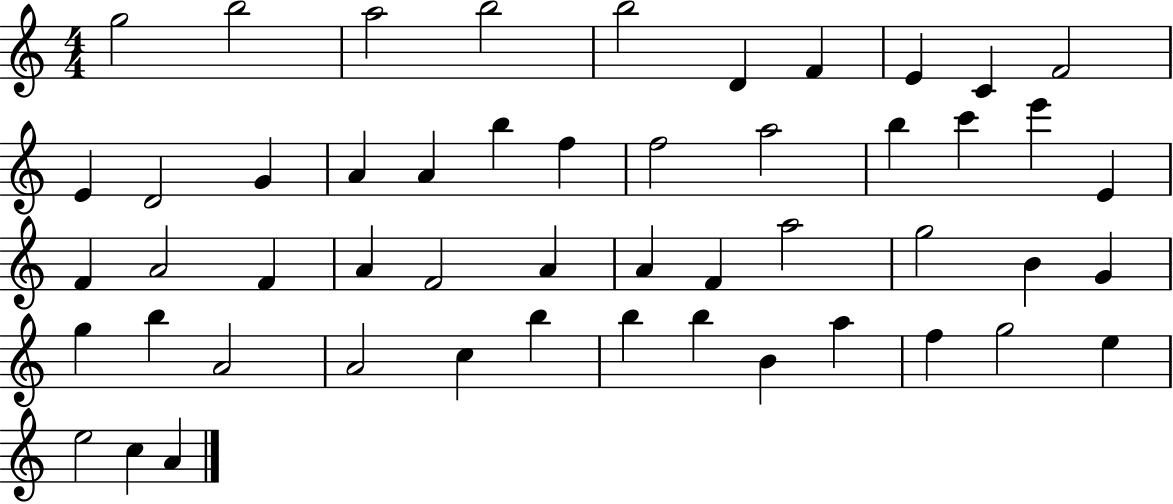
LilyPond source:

{
  \clef treble
  \numericTimeSignature
  \time 4/4
  \key c \major
  g''2 b''2 | a''2 b''2 | b''2 d'4 f'4 | e'4 c'4 f'2 | \break e'4 d'2 g'4 | a'4 a'4 b''4 f''4 | f''2 a''2 | b''4 c'''4 e'''4 e'4 | \break f'4 a'2 f'4 | a'4 f'2 a'4 | a'4 f'4 a''2 | g''2 b'4 g'4 | \break g''4 b''4 a'2 | a'2 c''4 b''4 | b''4 b''4 b'4 a''4 | f''4 g''2 e''4 | \break e''2 c''4 a'4 | \bar "|."
}